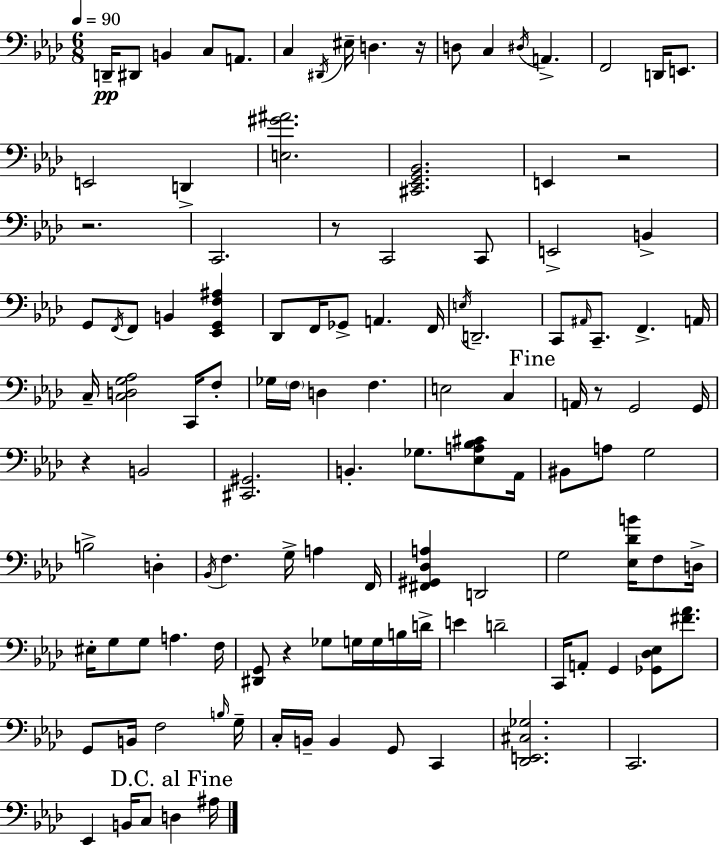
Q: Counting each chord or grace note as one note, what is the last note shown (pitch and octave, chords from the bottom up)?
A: A#3